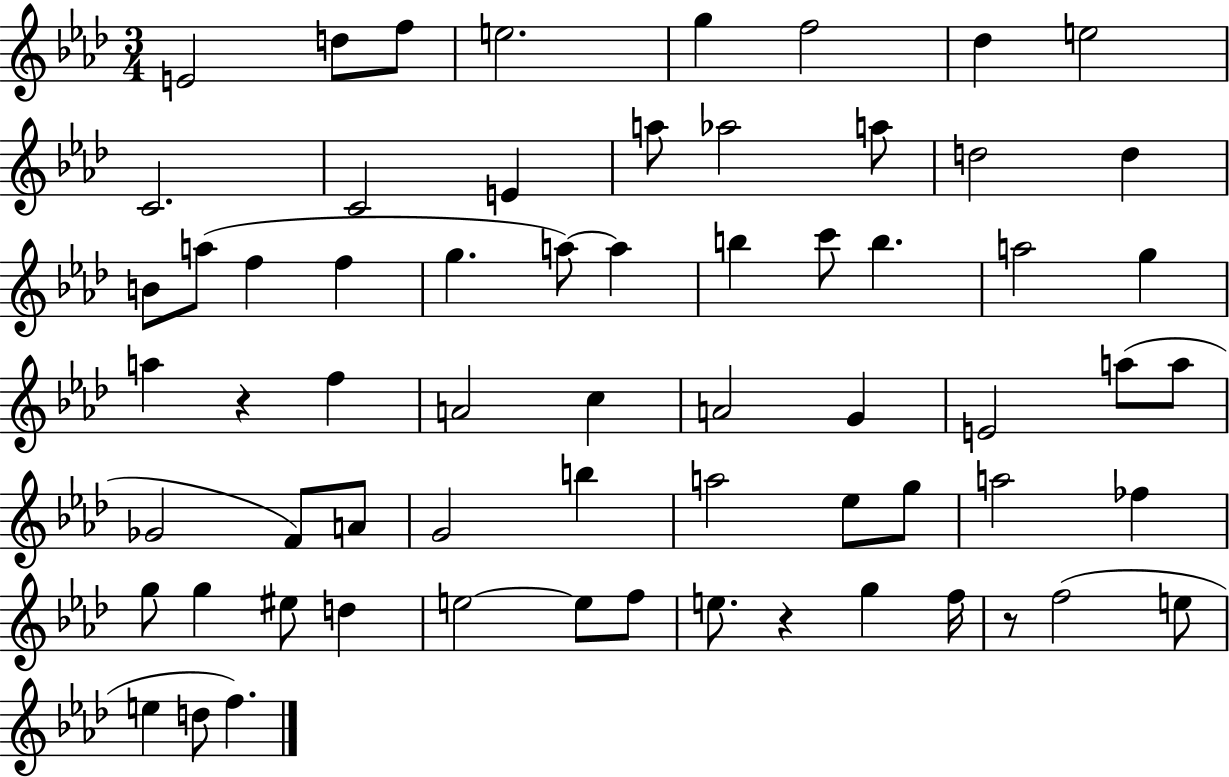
X:1
T:
M:3/4
L:1/8
K:Ab
=E4 =d f | =e6 | g2 f4 | d2 =e4 |
C6 | C4 =E2 | =a _a4 =a | =d4 =d2 |
=B (=a f2 f2 | g3 =a-) =a2 | =b2 c' =b3 | =a4 g2 |
=a2 z2 f2 | =A4 c2 | =A4 G2 | =E4 (=a =a |
_G4 F) =A | G4 =b2 | =a4 e g | =a4 _f2 |
g g2 ^e =d2 | =e4- =e f | =e3/2 z2 g2 f/2 | z (f4 =e |
=e2 =d f3) |]